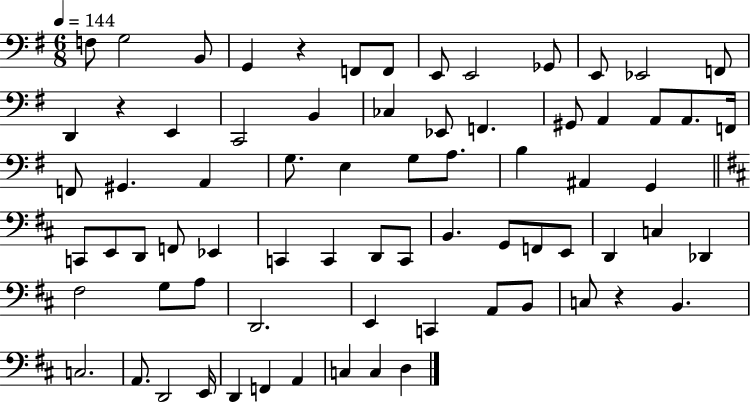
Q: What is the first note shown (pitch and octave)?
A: F3